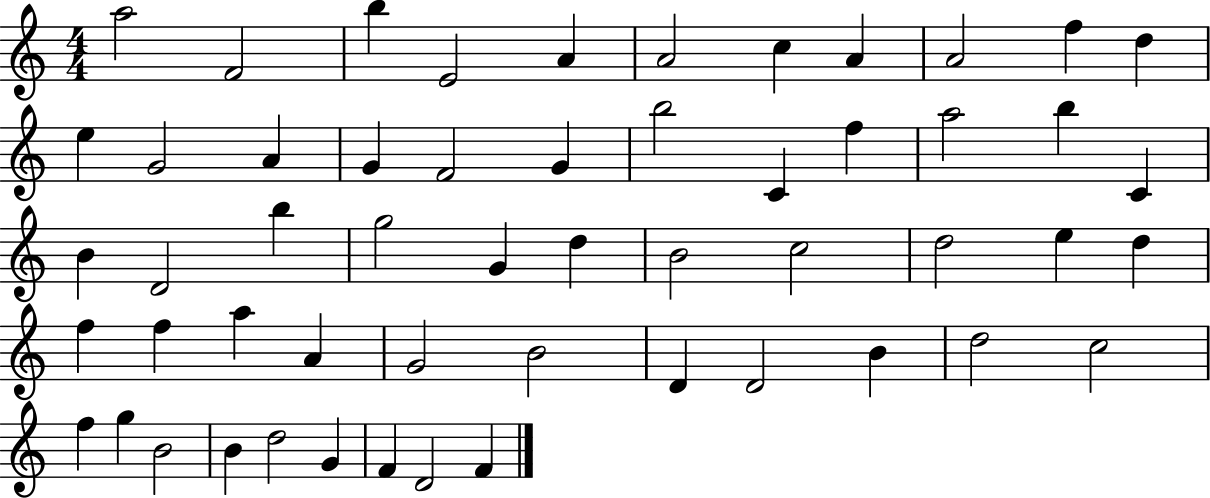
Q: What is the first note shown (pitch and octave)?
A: A5